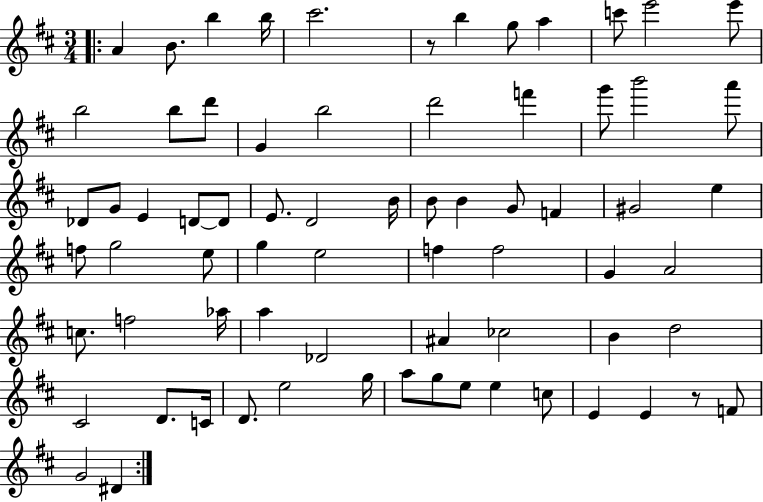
A4/q B4/e. B5/q B5/s C#6/h. R/e B5/q G5/e A5/q C6/e E6/h E6/e B5/h B5/e D6/e G4/q B5/h D6/h F6/q G6/e B6/h A6/e Db4/e G4/e E4/q D4/e D4/e E4/e. D4/h B4/s B4/e B4/q G4/e F4/q G#4/h E5/q F5/e G5/h E5/e G5/q E5/h F5/q F5/h G4/q A4/h C5/e. F5/h Ab5/s A5/q Db4/h A#4/q Cb5/h B4/q D5/h C#4/h D4/e. C4/s D4/e. E5/h G5/s A5/e G5/e E5/e E5/q C5/e E4/q E4/q R/e F4/e G4/h D#4/q